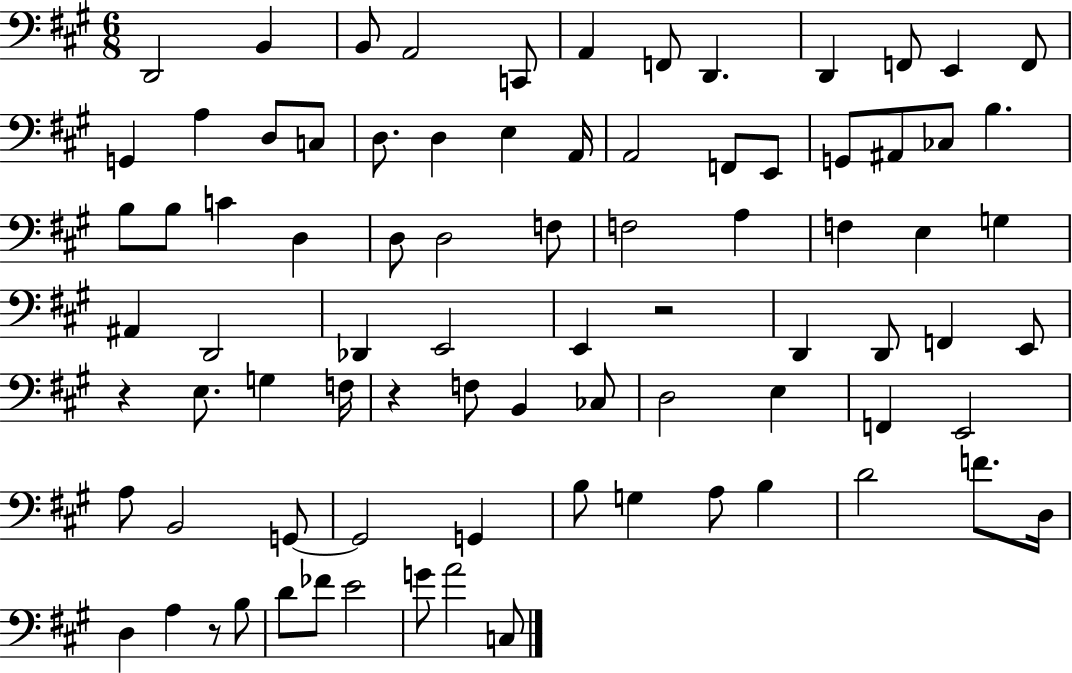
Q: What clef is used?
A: bass